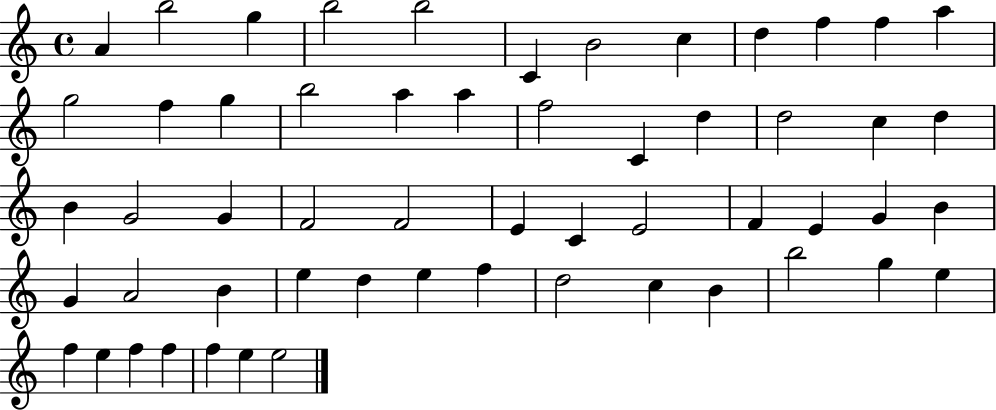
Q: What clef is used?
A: treble